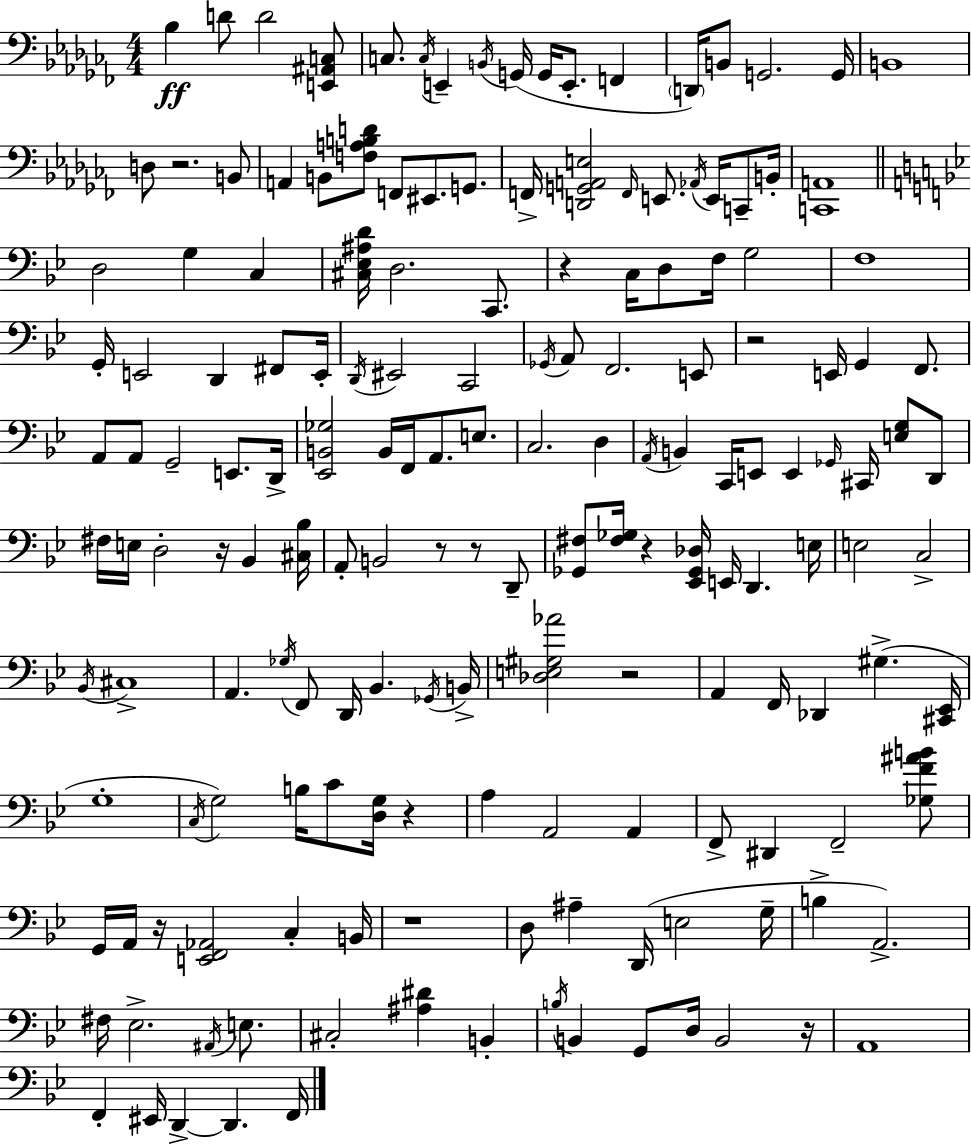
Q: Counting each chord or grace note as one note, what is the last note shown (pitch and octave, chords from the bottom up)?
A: F2